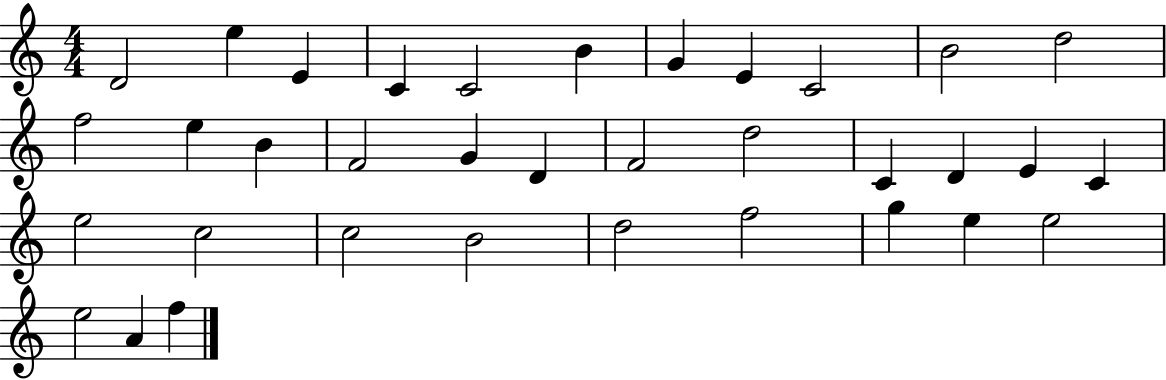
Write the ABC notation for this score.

X:1
T:
M:4/4
L:1/8
K:C
D4 e2 E2 | C2 C4 B2 | G2 E2 C4 | B4 d4 |
f4 e2 B2 | F4 G2 D2 | F4 d4 | C2 D2 E2 C2 |
e4 c4 | c4 B4 | d4 f4 | g2 e2 e4 |
e4 A2 f2 |]